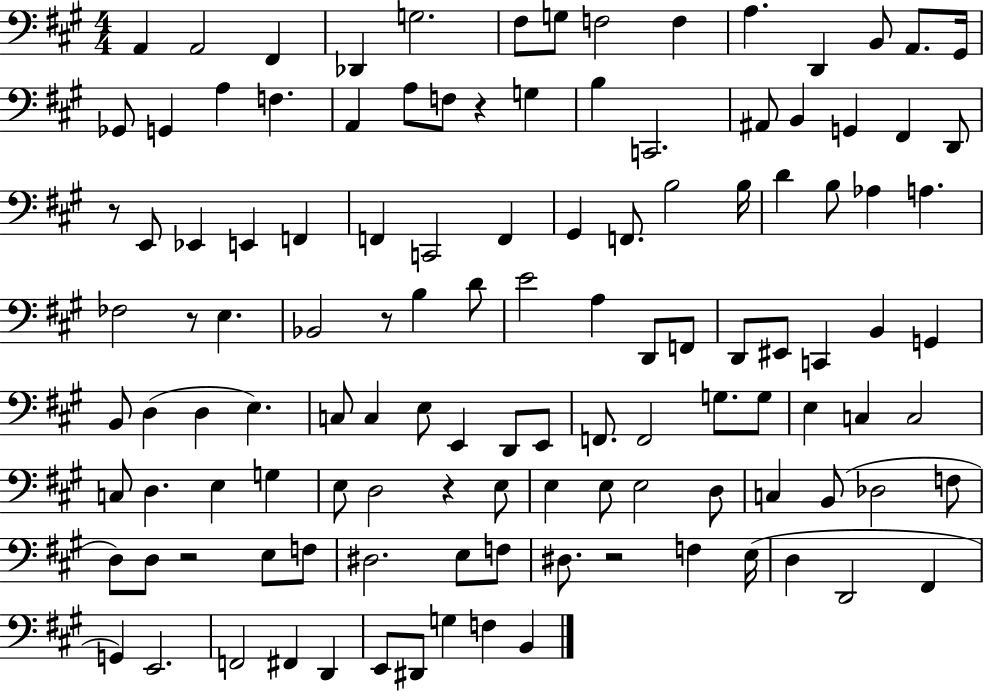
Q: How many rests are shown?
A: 7